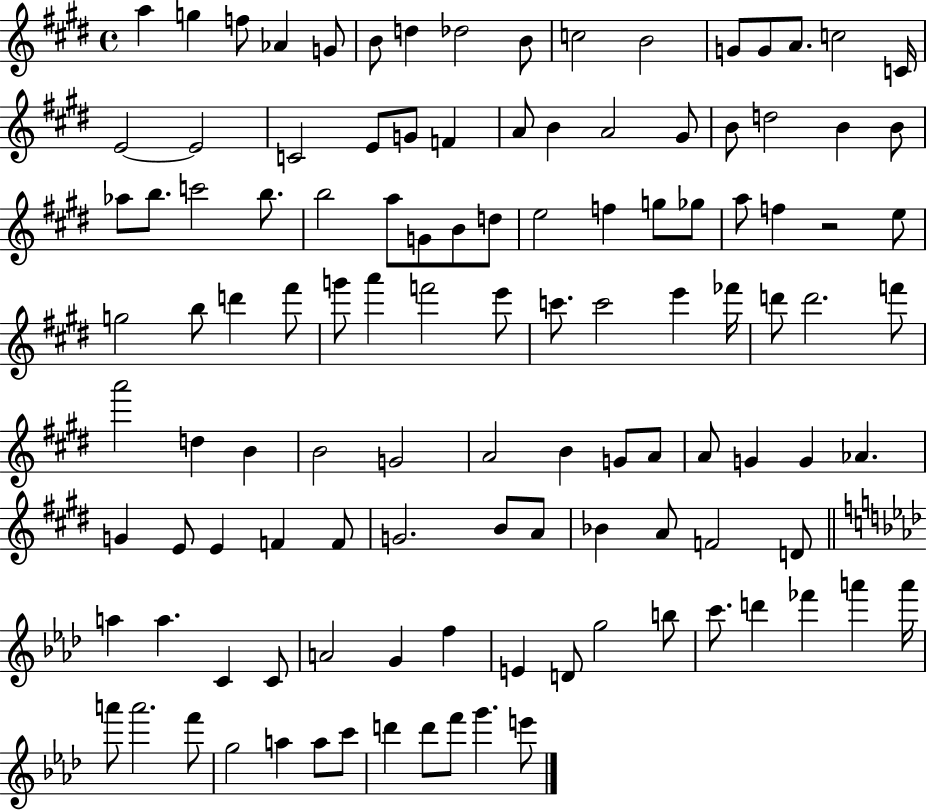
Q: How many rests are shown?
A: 1